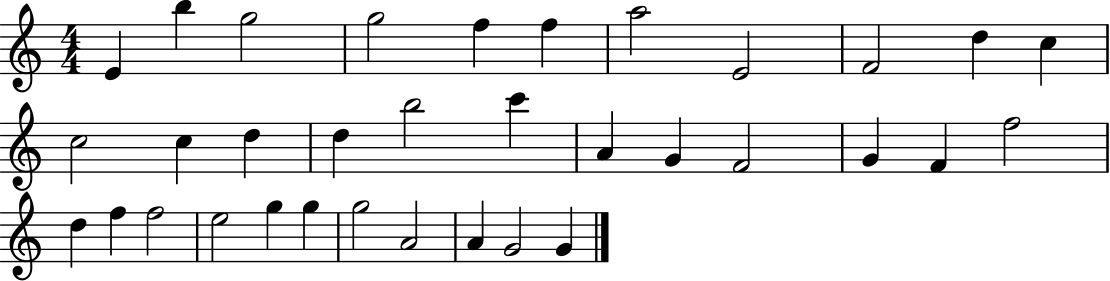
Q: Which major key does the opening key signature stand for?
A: C major